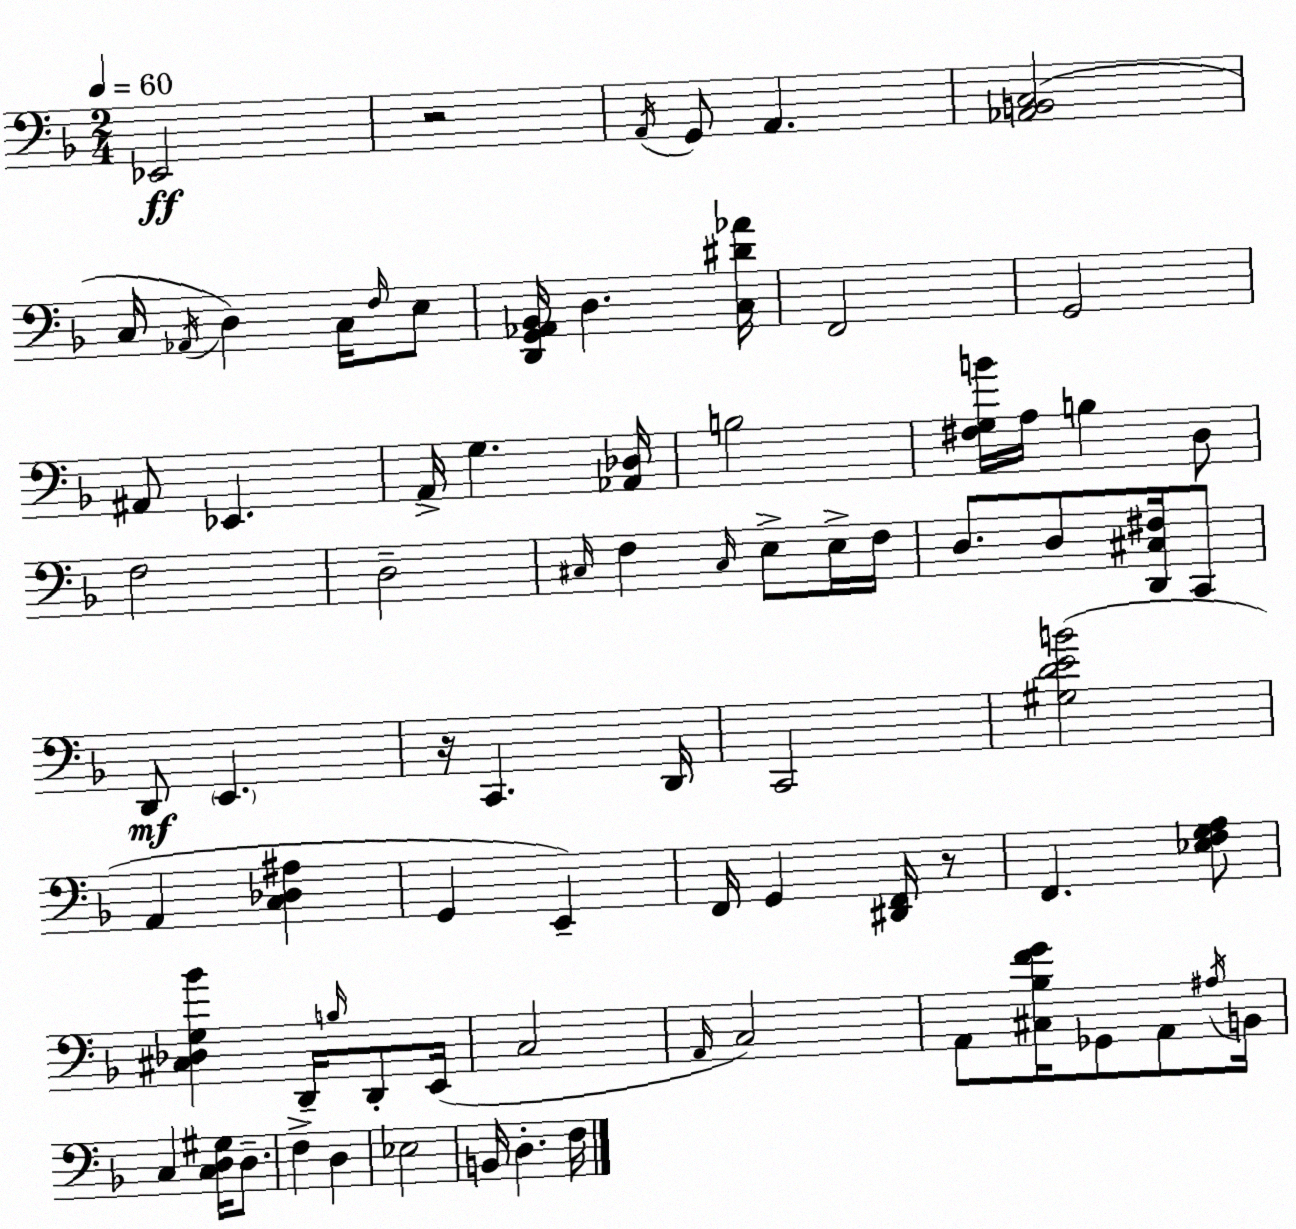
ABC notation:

X:1
T:
M:2/4
L:1/8
Q:1/4=60
K:F clef=bass
!ff!_E,,4 | z4 | {/A,,/2} G,, A,,3 | ([_A,,=B,,C,]4 |
C,/2 {/_A,,/2} D,2) C,/2 {F,/2} E, | [D,,G,,_A,,B,,]/2 D,3 [C,^D_A]/2 | F,,4 | G,,4 |
^A,, _E,,3 | !accent!A,,/2 G,3 [_A,,_D,]/2 | =B,4 | [^F,G,=B]/2 A,/2 =B,2 D, |
F,4 | !tenuto!D,4 | {^C,/2} F,2 {^C,/2} !accent!E, !accent!E,/2 F,/2 | D,3/2 D, [D,,^C,^F,]/2 =C,, |
!mf!D,, E,,3 | z/2 C,,3 D,,/2 | C,,4 | ([^G,DE=B]4 |
A,,2 [C,_D,^A,]2 | G,,2 !tenuto!E,,2) | F,,/2 G,,2 [^D,,F,,]/2 z | F,,3 [_E,F,G,A,] |
[^C,_D,G,B]2 !tenuto!=D,,/2 {=B,/2} .=D,, (E,,/2 | C,4 | {A,,/2} C,4) | A,, [^C,B,FG]/2 _G,, A,, {/^A,/2} =B,,/2 |
C,2 [C,D,^G,]/2 !tenuto!D,3/2 | !accent!F,2 D,2 | _E,4 | =B,,/2 .D,3 F,/2 |]